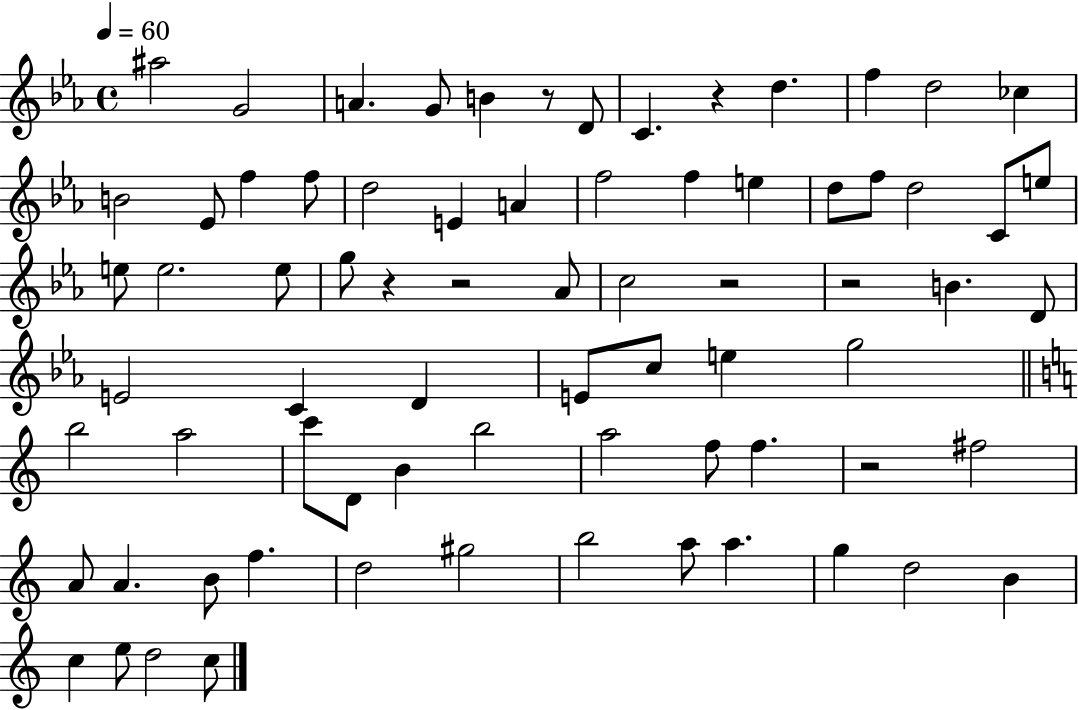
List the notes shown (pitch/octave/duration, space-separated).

A#5/h G4/h A4/q. G4/e B4/q R/e D4/e C4/q. R/q D5/q. F5/q D5/h Cb5/q B4/h Eb4/e F5/q F5/e D5/h E4/q A4/q F5/h F5/q E5/q D5/e F5/e D5/h C4/e E5/e E5/e E5/h. E5/e G5/e R/q R/h Ab4/e C5/h R/h R/h B4/q. D4/e E4/h C4/q D4/q E4/e C5/e E5/q G5/h B5/h A5/h C6/e D4/e B4/q B5/h A5/h F5/e F5/q. R/h F#5/h A4/e A4/q. B4/e F5/q. D5/h G#5/h B5/h A5/e A5/q. G5/q D5/h B4/q C5/q E5/e D5/h C5/e